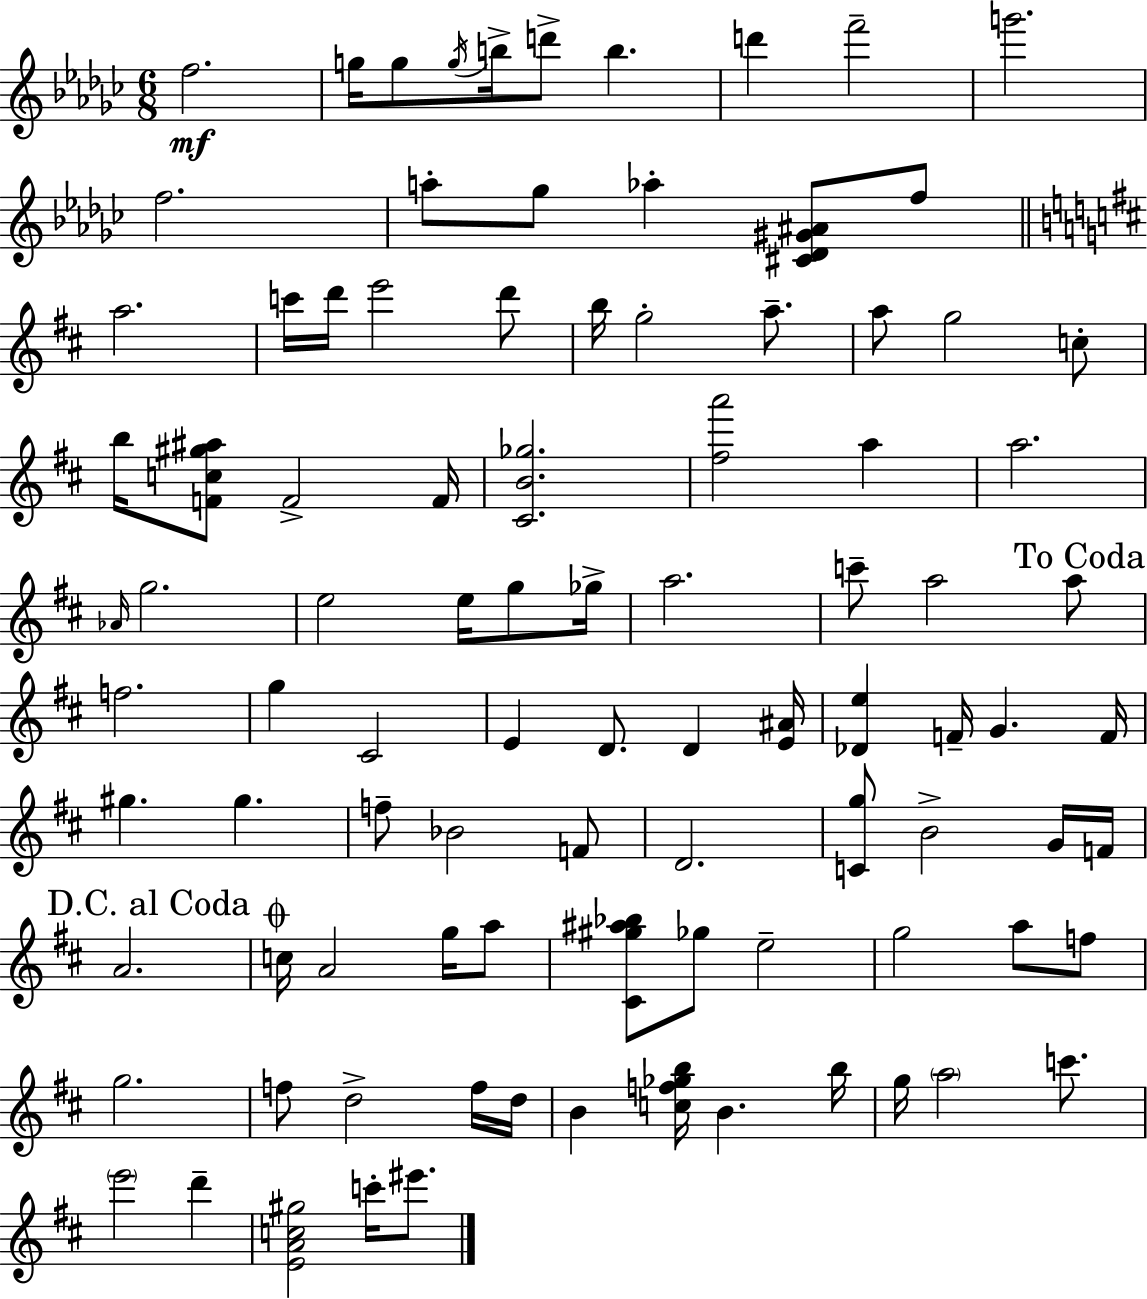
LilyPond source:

{
  \clef treble
  \numericTimeSignature
  \time 6/8
  \key ees \minor
  f''2.\mf | g''16 g''8 \acciaccatura { g''16 } b''16-> d'''8-> b''4. | d'''4 f'''2-- | g'''2. | \break f''2. | a''8-. ges''8 aes''4-. <cis' des' gis' ais'>8 f''8 | \bar "||" \break \key d \major a''2. | c'''16 d'''16 e'''2 d'''8 | b''16 g''2-. a''8.-- | a''8 g''2 c''8-. | \break b''16 <f' c'' gis'' ais''>8 f'2-> f'16 | <cis' b' ges''>2. | <fis'' a'''>2 a''4 | a''2. | \break \grace { aes'16 } g''2. | e''2 e''16 g''8 ges''16-> | a''2. | c'''8-- a''2 a''8 | \break \once \override Score.RehearsalMark.break-visibility = #begin-of-line-invisible \once \override Score.RehearsalMark.self-alignment-X = #RIGHT \mark "To Coda" f''2. | g''4 cis'2 | e'4 d'8. d'4 <e' ais'>16 | <des' e''>4 f'16-- g'4. f'16 | \break gis''4. gis''4. | f''8-- bes'2 f'8 | d'2. | <c' g''>8 b'2-> g'16 f'16 | \break a'2. | \once \override Score.RehearsalMark.break-visibility = #begin-of-line-invisible \once \override Score.RehearsalMark.self-alignment-X = #RIGHT \mark "D.C. al Coda" <>^\markup { \musicglyph "scripts.coda" } c''16 a'2 g''16 a''8 | <cis' gis'' ais'' bes''>8 ges''8 e''2-- | g''2 a''8 f''8 | \break g''2. | f''8 d''2-> f''16 d''16 | b'4 <c'' f'' ges'' b''>16 b'4. b''16 | g''16 \parenthesize a''2 c'''8. | \break \parenthesize e'''2 d'''4-- | <e' a' c'' gis''>2 c'''16-. eis'''8. | \bar "|."
}